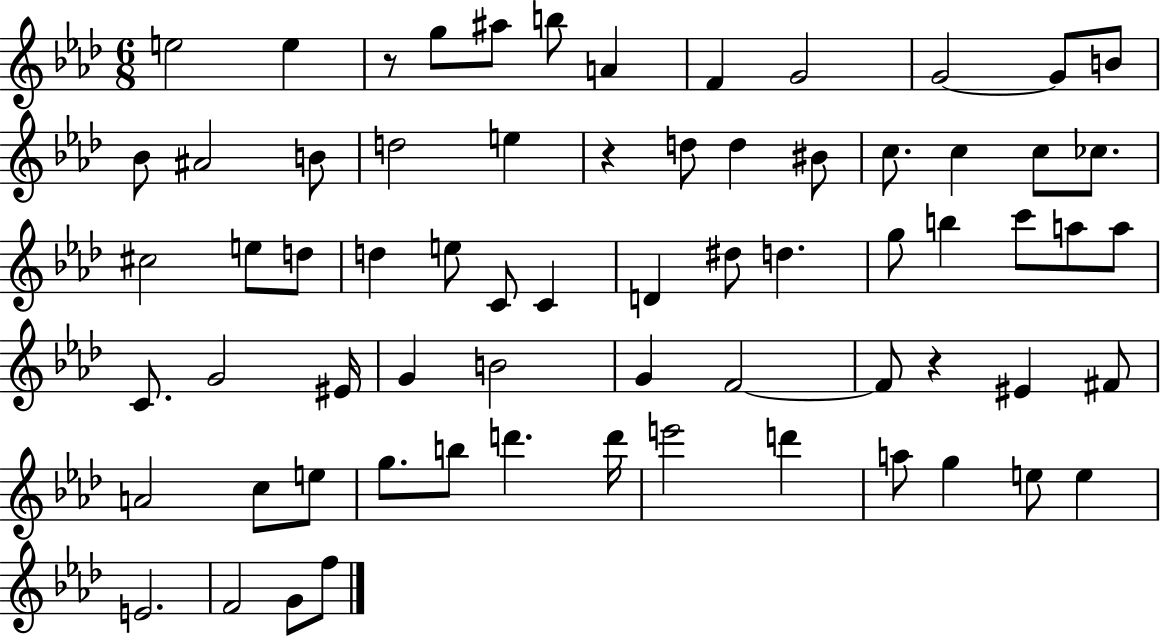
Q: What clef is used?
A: treble